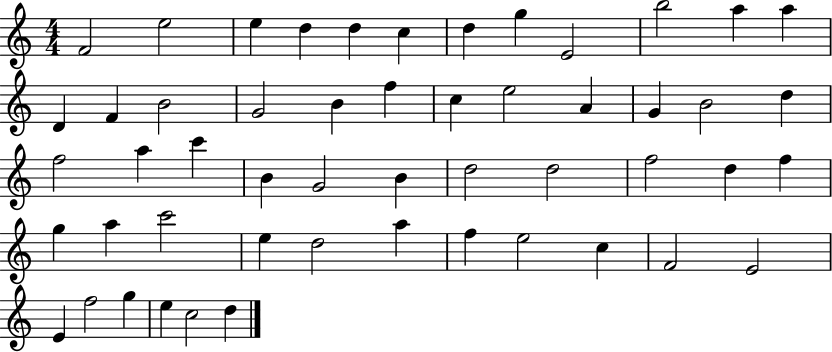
F4/h E5/h E5/q D5/q D5/q C5/q D5/q G5/q E4/h B5/h A5/q A5/q D4/q F4/q B4/h G4/h B4/q F5/q C5/q E5/h A4/q G4/q B4/h D5/q F5/h A5/q C6/q B4/q G4/h B4/q D5/h D5/h F5/h D5/q F5/q G5/q A5/q C6/h E5/q D5/h A5/q F5/q E5/h C5/q F4/h E4/h E4/q F5/h G5/q E5/q C5/h D5/q